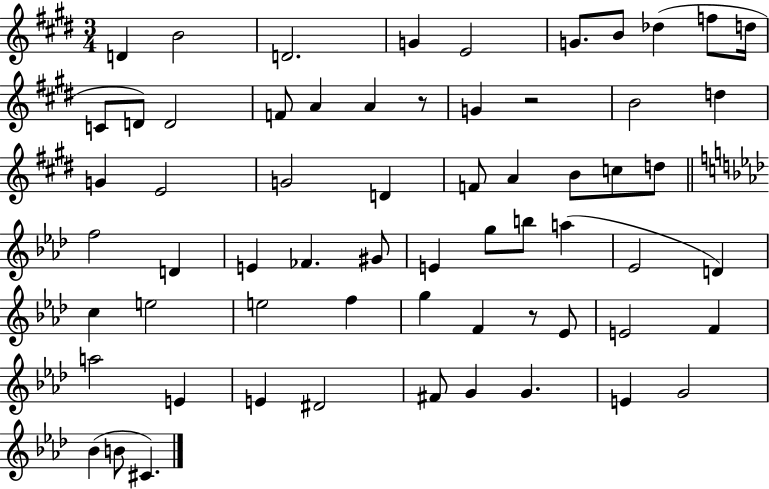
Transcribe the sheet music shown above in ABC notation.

X:1
T:
M:3/4
L:1/8
K:E
=D2 B4 | =D6 | =G2 E4 | =G3/2 B (_d2 =f =d/2 |
=C =D) =D4 | =F A2 A2 z | =G2 z4 | B4 =d2 |
=G2 E4 | =G4 =D2 | =F A2 B =c =d ||
K:Ab
f4 =D2 | =E2 _F3 ^G | =E2 g =b (=a2 | E4 =D2) |
c2 =e4 | =e4 f2 | g2 F2 z E | =E4 F2 |
=a4 =E2 | =E2 ^D4 | ^F G2 G3 | =E2 G4 |
(B2 =B ^C3) |]